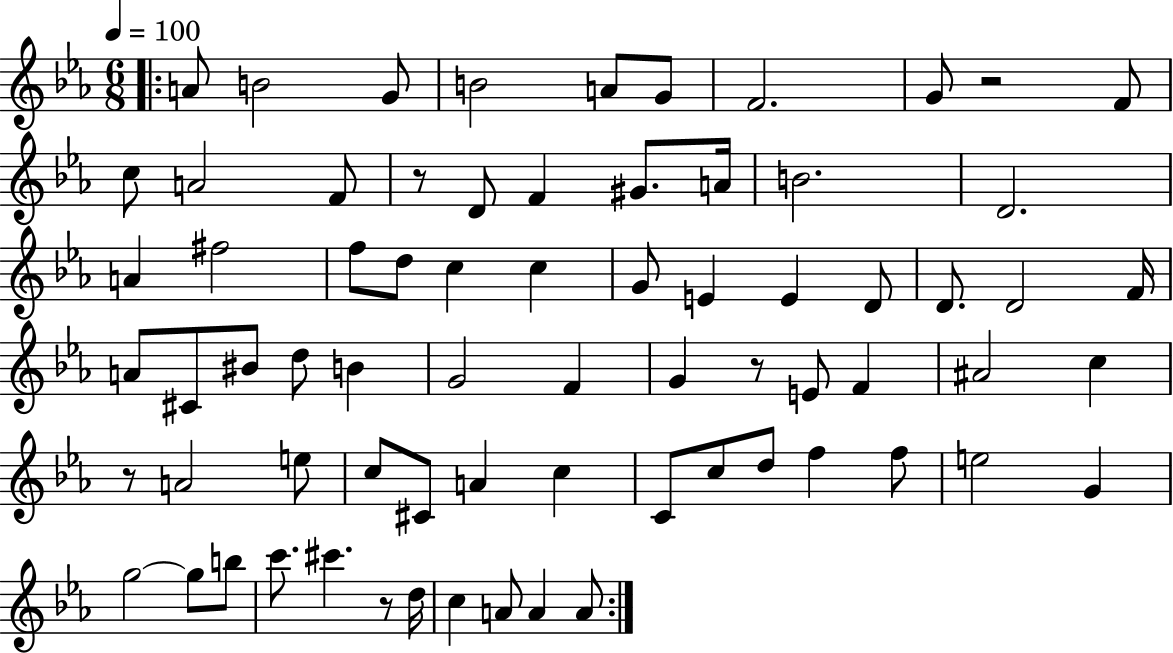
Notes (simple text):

A4/e B4/h G4/e B4/h A4/e G4/e F4/h. G4/e R/h F4/e C5/e A4/h F4/e R/e D4/e F4/q G#4/e. A4/s B4/h. D4/h. A4/q F#5/h F5/e D5/e C5/q C5/q G4/e E4/q E4/q D4/e D4/e. D4/h F4/s A4/e C#4/e B#4/e D5/e B4/q G4/h F4/q G4/q R/e E4/e F4/q A#4/h C5/q R/e A4/h E5/e C5/e C#4/e A4/q C5/q C4/e C5/e D5/e F5/q F5/e E5/h G4/q G5/h G5/e B5/e C6/e. C#6/q. R/e D5/s C5/q A4/e A4/q A4/e